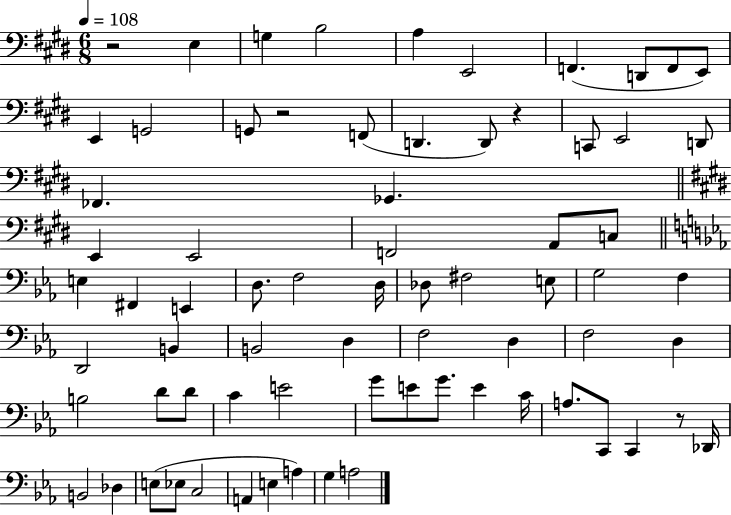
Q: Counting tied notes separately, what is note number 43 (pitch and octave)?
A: F3